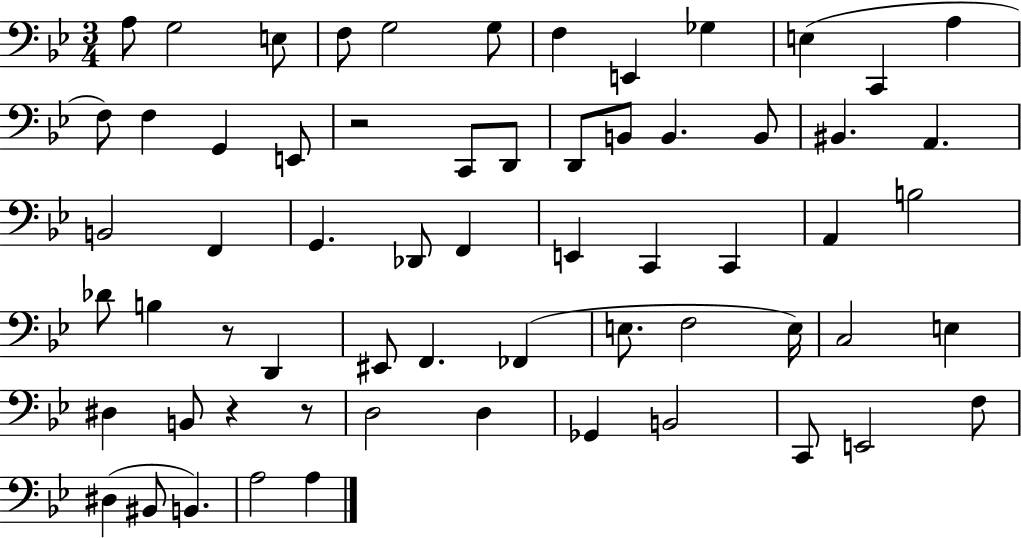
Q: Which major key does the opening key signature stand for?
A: Bb major